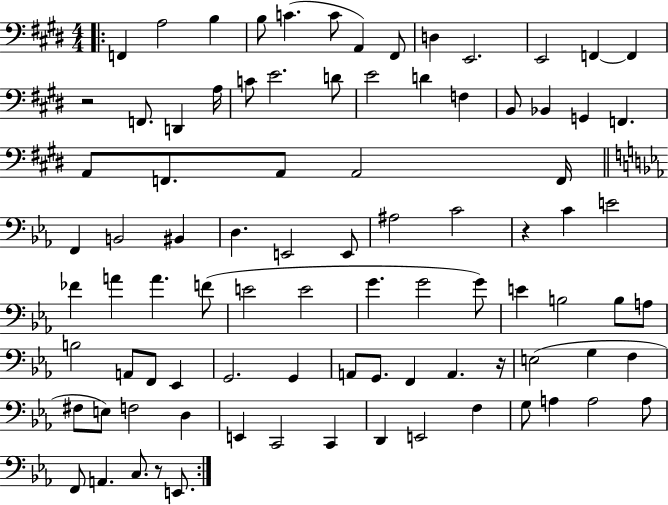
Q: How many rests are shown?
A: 4